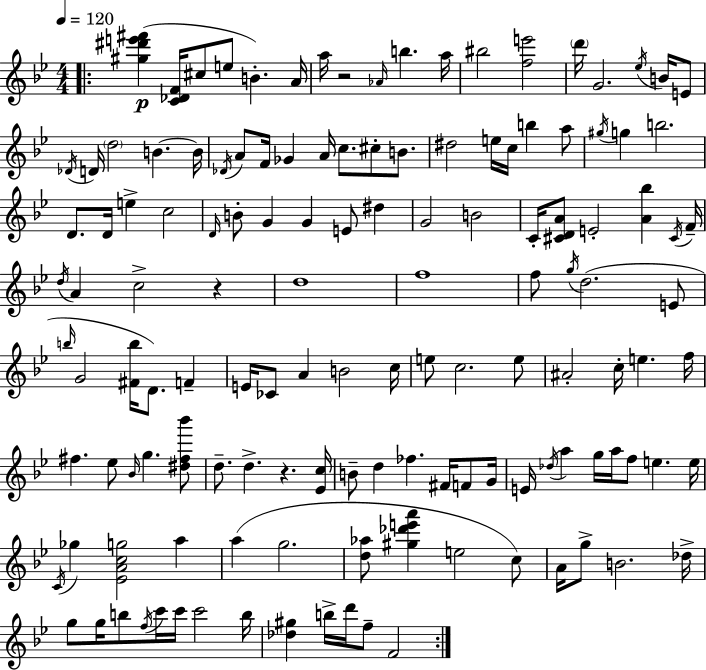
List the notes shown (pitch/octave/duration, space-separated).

[G#5,D#6,E6,F#6]/q [C4,Db4,F4]/s C#5/e E5/e B4/q. A4/s A5/s R/h {Ab4/s} B5/q. A5/s B#5/h [F5,E6]/h D6/s G4/h. {Eb5/s} B4/s E4/e {Db4/s} D4/s D5/h B4/q. B4/s {Db4/s} A4/e F4/s Gb4/q A4/s C5/e. C#5/e B4/e. D#5/h E5/s C5/s B5/q A5/e {G#5/s} G5/q B5/h. D4/e. D4/s E5/q C5/h {D4/s} B4/e G4/q G4/q E4/e D#5/q G4/h B4/h C4/s [C#4,D4,A4]/e E4/h [A4,Bb5]/q {C#4/s} F4/s {D5/s} A4/q C5/h R/q D5/w F5/w F5/e {G5/s} D5/h. E4/e {B5/s} G4/h [F#4,B5]/s D4/e. F4/q E4/s Cb4/e A4/q B4/h C5/s E5/e C5/h. E5/e A#4/h C5/s E5/q. F5/s F#5/q. Eb5/e {Bb4/s} G5/q. [D#5,F#5,Bb6]/e D5/e. D5/q. R/q. [Eb4,C5]/s B4/e D5/q Fb5/q. F#4/s F4/e G4/s E4/s {Db5/s} A5/q G5/s A5/s F5/e E5/q. E5/s {C4/s} Gb5/q [Eb4,A4,C5,G5]/h A5/q A5/q G5/h. [D5,Ab5]/e [G#5,Db6,E6,A6]/q E5/h C5/e A4/s G5/e B4/h. Db5/s G5/e G5/s B5/e {F5/s} C6/s C6/s C6/h B5/s [Db5,G#5]/q B5/s D6/s F5/e F4/h